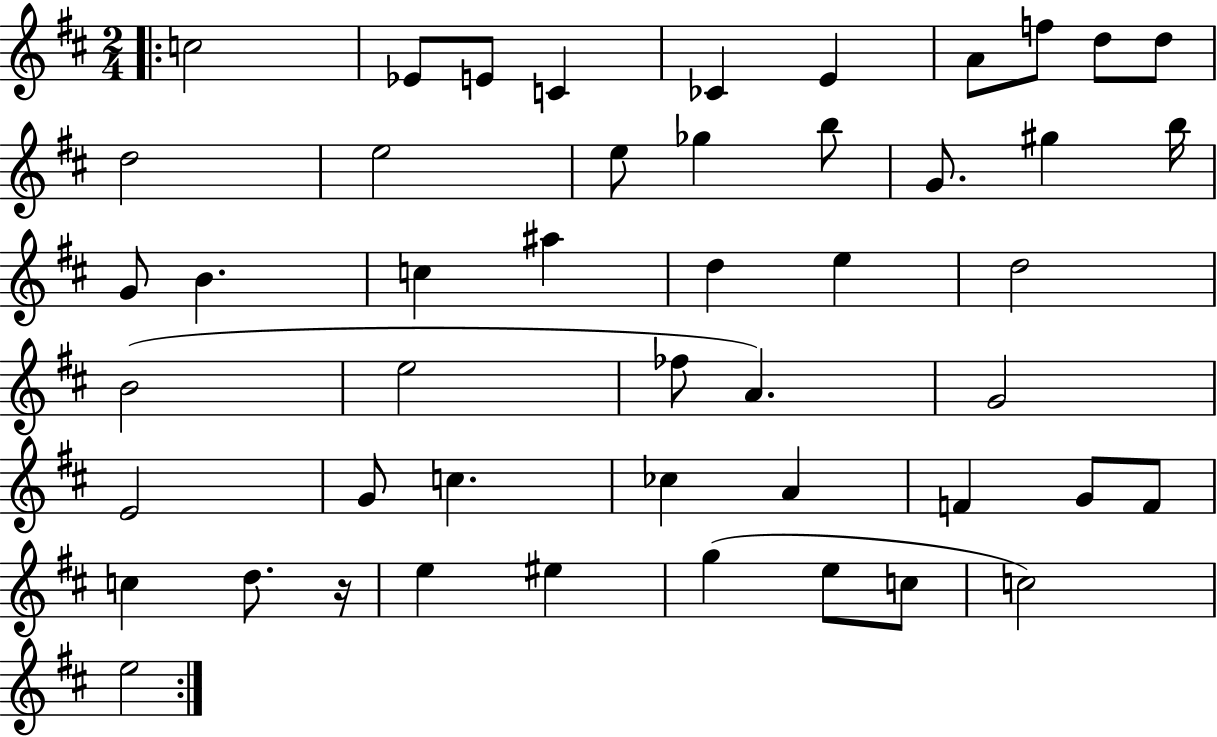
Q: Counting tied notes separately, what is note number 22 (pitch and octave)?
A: A#5